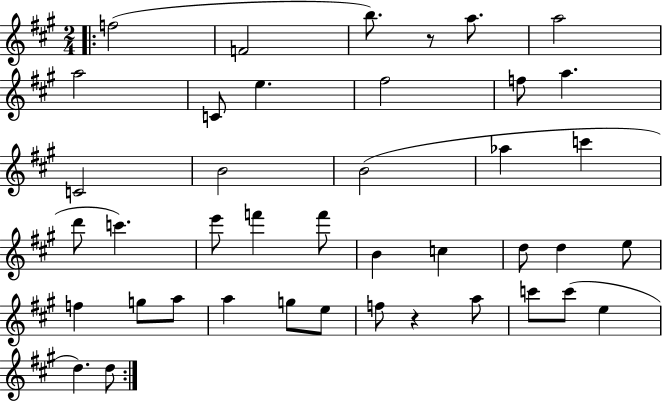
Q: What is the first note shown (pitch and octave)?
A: F5